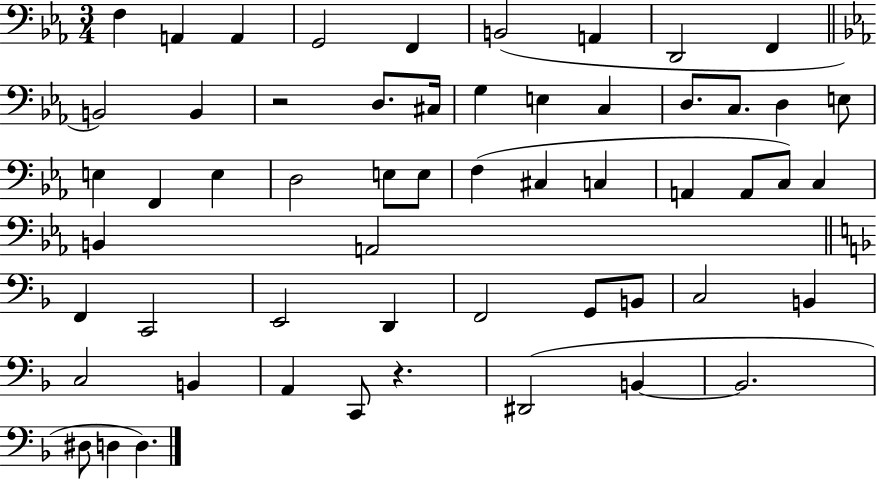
F3/q A2/q A2/q G2/h F2/q B2/h A2/q D2/h F2/q B2/h B2/q R/h D3/e. C#3/s G3/q E3/q C3/q D3/e. C3/e. D3/q E3/e E3/q F2/q E3/q D3/h E3/e E3/e F3/q C#3/q C3/q A2/q A2/e C3/e C3/q B2/q A2/h F2/q C2/h E2/h D2/q F2/h G2/e B2/e C3/h B2/q C3/h B2/q A2/q C2/e R/q. D#2/h B2/q B2/h. D#3/e D3/q D3/q.